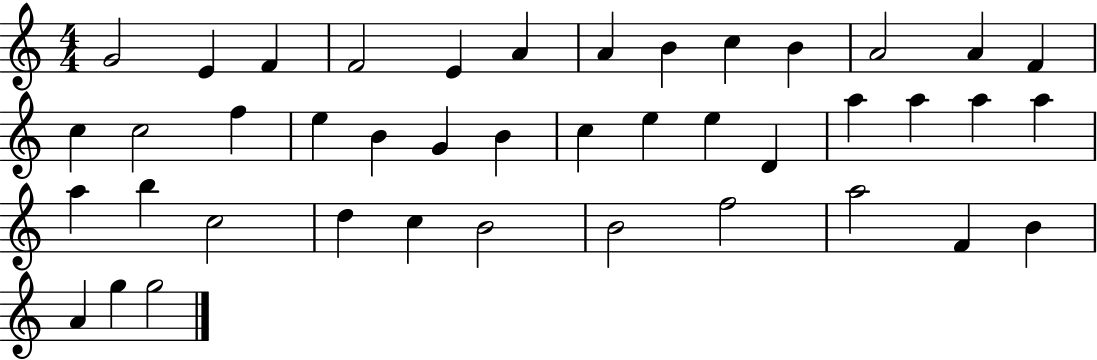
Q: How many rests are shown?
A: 0